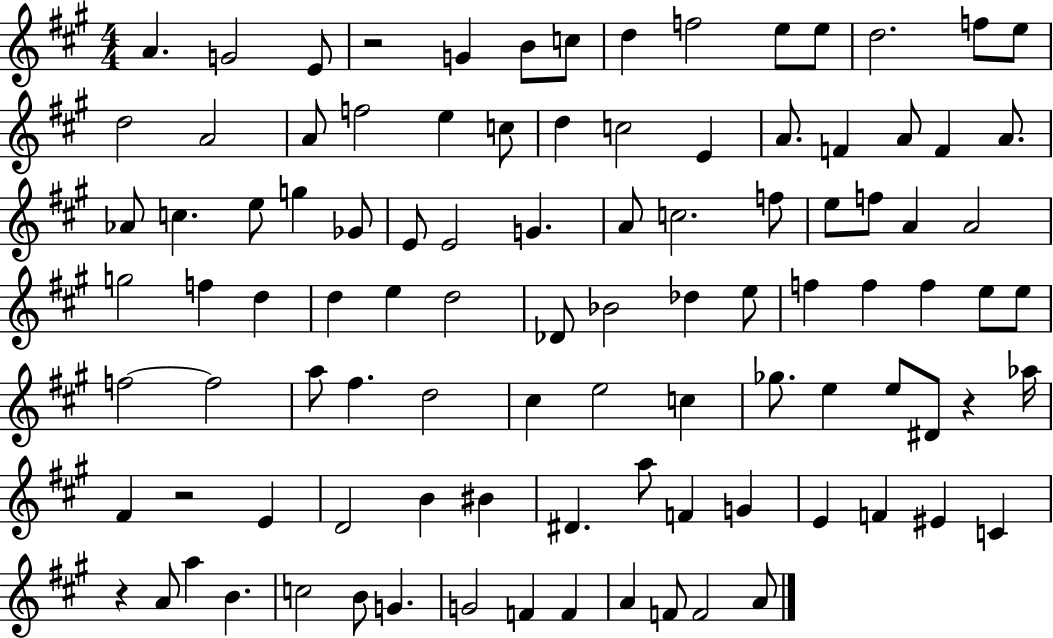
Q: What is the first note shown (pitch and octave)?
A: A4